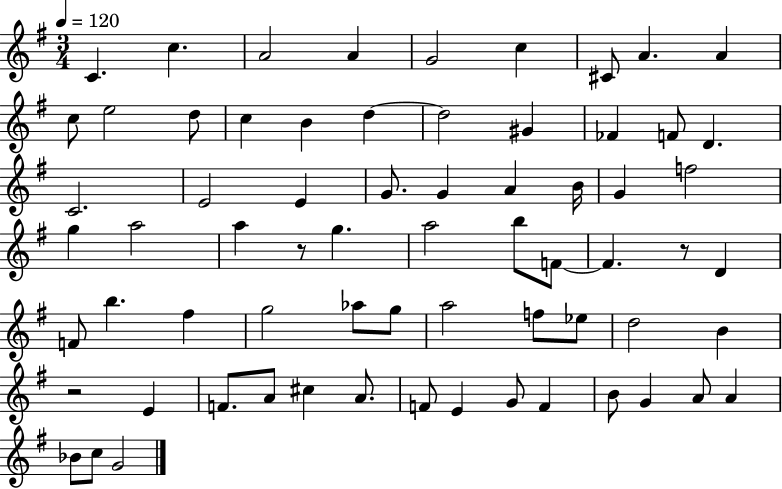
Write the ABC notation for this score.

X:1
T:
M:3/4
L:1/8
Q:1/4=120
K:G
C3 c3 | A4 A2 | G4 c2 | ^C A3 A2 |
c e4 d | c2 B2 d2- | d4 ^G2 | _F2 =F D3 |
C6 | E4 E2 | G3/2 G2 A2 B/2 | G2 =f4 |
g2 a4 | a2 z g3 | a4 b =F- | =F3 z D2 |
=F b3 ^f2 | g4 _a g | a4 =f _e | d4 B2 |
z4 E2 | =F3/2 A ^c2 A3/2 | =F E2 G =F2 | B G2 A A2 |
_B c G4 |]